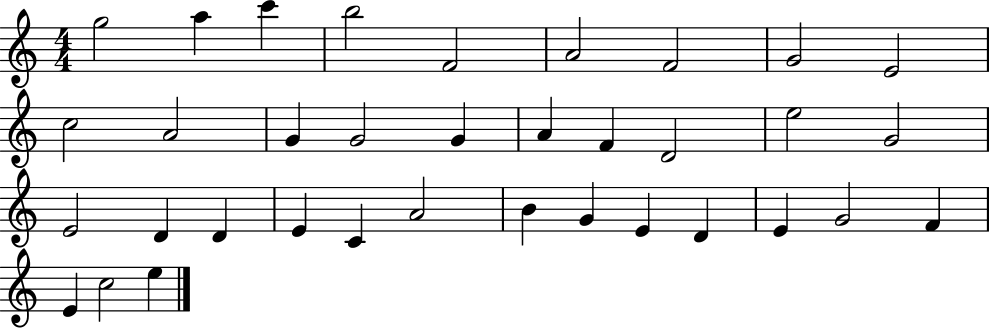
{
  \clef treble
  \numericTimeSignature
  \time 4/4
  \key c \major
  g''2 a''4 c'''4 | b''2 f'2 | a'2 f'2 | g'2 e'2 | \break c''2 a'2 | g'4 g'2 g'4 | a'4 f'4 d'2 | e''2 g'2 | \break e'2 d'4 d'4 | e'4 c'4 a'2 | b'4 g'4 e'4 d'4 | e'4 g'2 f'4 | \break e'4 c''2 e''4 | \bar "|."
}